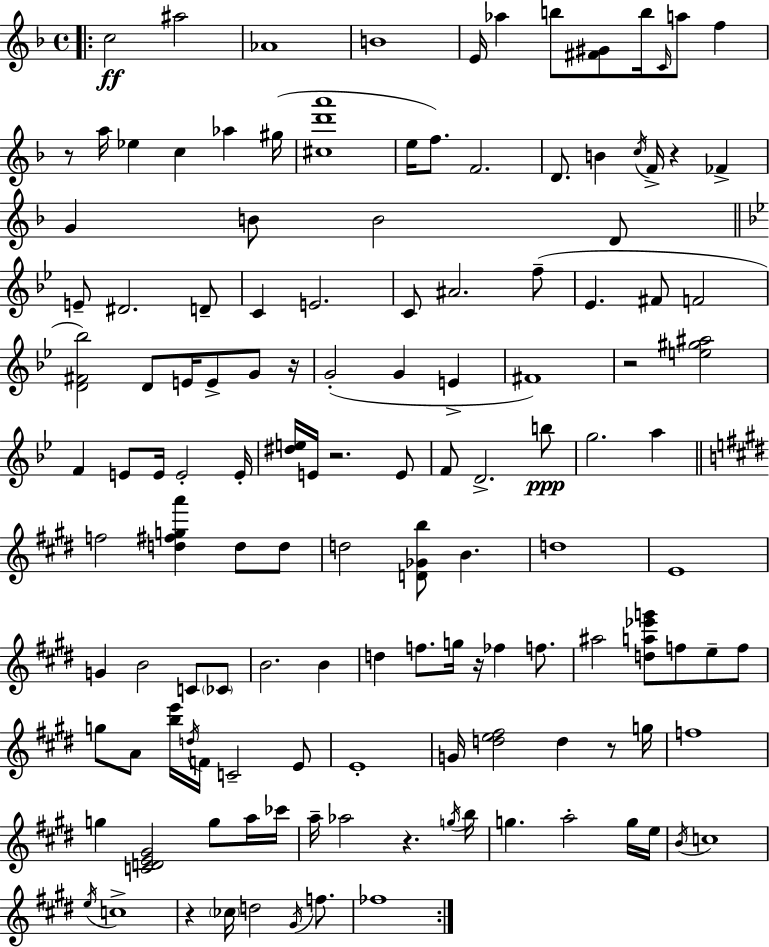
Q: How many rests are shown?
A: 9